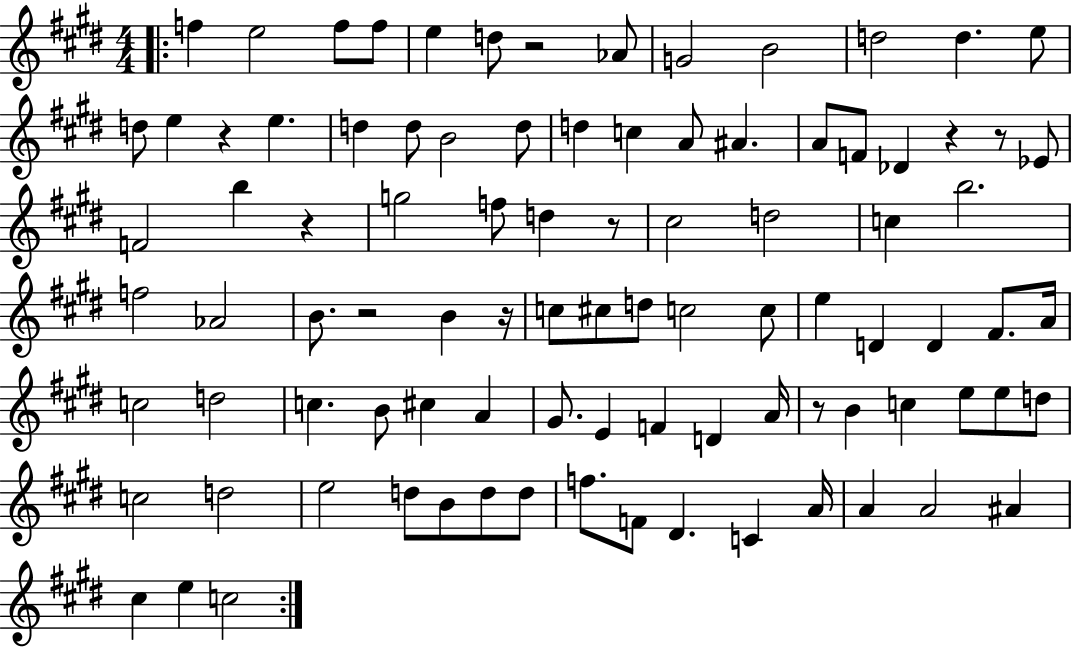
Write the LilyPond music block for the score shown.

{
  \clef treble
  \numericTimeSignature
  \time 4/4
  \key e \major
  \repeat volta 2 { \bar ".|:" f''4 e''2 f''8 f''8 | e''4 d''8 r2 aes'8 | g'2 b'2 | d''2 d''4. e''8 | \break d''8 e''4 r4 e''4. | d''4 d''8 b'2 d''8 | d''4 c''4 a'8 ais'4. | a'8 f'8 des'4 r4 r8 ees'8 | \break f'2 b''4 r4 | g''2 f''8 d''4 r8 | cis''2 d''2 | c''4 b''2. | \break f''2 aes'2 | b'8. r2 b'4 r16 | c''8 cis''8 d''8 c''2 c''8 | e''4 d'4 d'4 fis'8. a'16 | \break c''2 d''2 | c''4. b'8 cis''4 a'4 | gis'8. e'4 f'4 d'4 a'16 | r8 b'4 c''4 e''8 e''8 d''8 | \break c''2 d''2 | e''2 d''8 b'8 d''8 d''8 | f''8. f'8 dis'4. c'4 a'16 | a'4 a'2 ais'4 | \break cis''4 e''4 c''2 | }
}